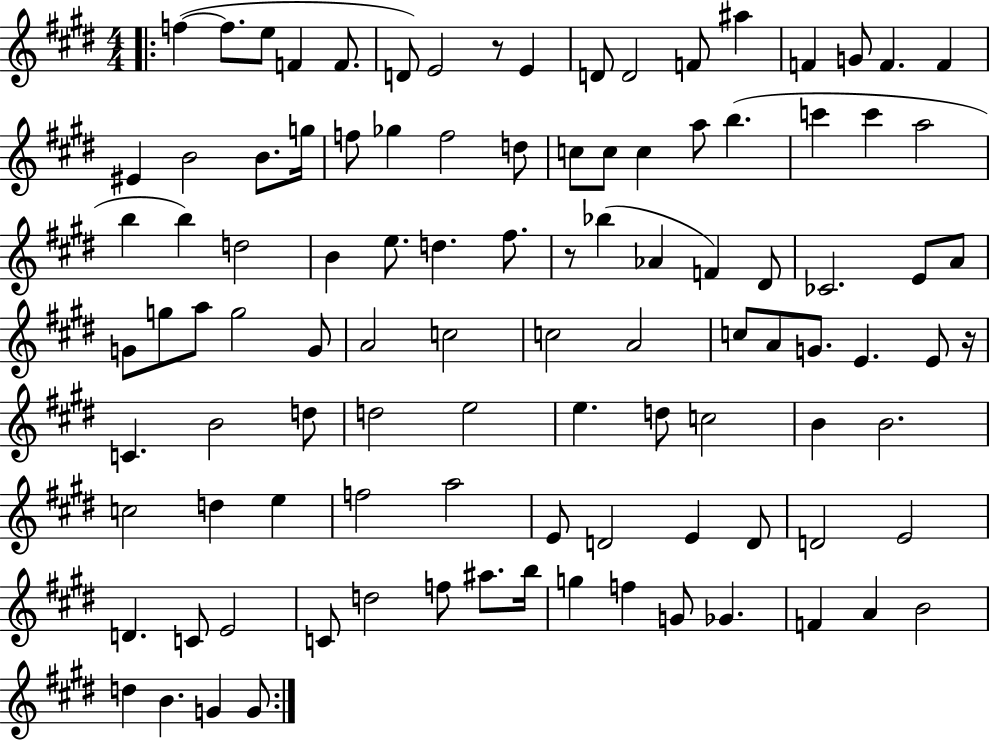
{
  \clef treble
  \numericTimeSignature
  \time 4/4
  \key e \major
  \repeat volta 2 { \bar ".|:" f''4~( f''8. e''8 f'4 f'8. | d'8) e'2 r8 e'4 | d'8 d'2 f'8 ais''4 | f'4 g'8 f'4. f'4 | \break eis'4 b'2 b'8. g''16 | f''8 ges''4 f''2 d''8 | c''8 c''8 c''4 a''8 b''4.( | c'''4 c'''4 a''2 | \break b''4 b''4) d''2 | b'4 e''8. d''4. fis''8. | r8 bes''4( aes'4 f'4) dis'8 | ces'2. e'8 a'8 | \break g'8 g''8 a''8 g''2 g'8 | a'2 c''2 | c''2 a'2 | c''8 a'8 g'8. e'4. e'8 r16 | \break c'4. b'2 d''8 | d''2 e''2 | e''4. d''8 c''2 | b'4 b'2. | \break c''2 d''4 e''4 | f''2 a''2 | e'8 d'2 e'4 d'8 | d'2 e'2 | \break d'4. c'8 e'2 | c'8 d''2 f''8 ais''8. b''16 | g''4 f''4 g'8 ges'4. | f'4 a'4 b'2 | \break d''4 b'4. g'4 g'8 | }
}